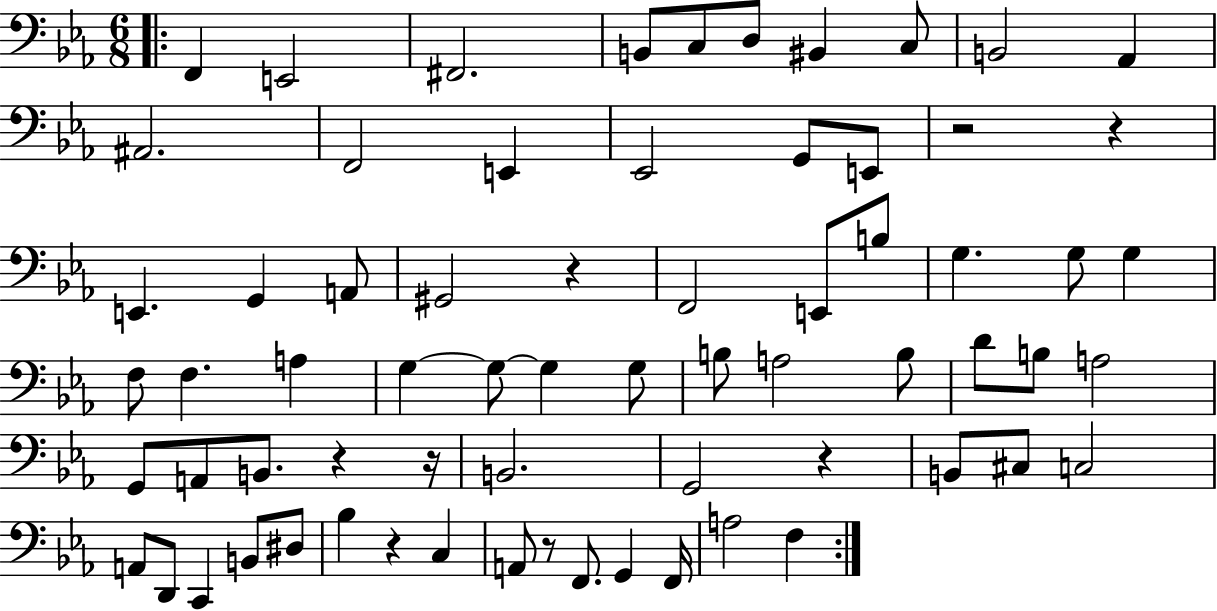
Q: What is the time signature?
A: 6/8